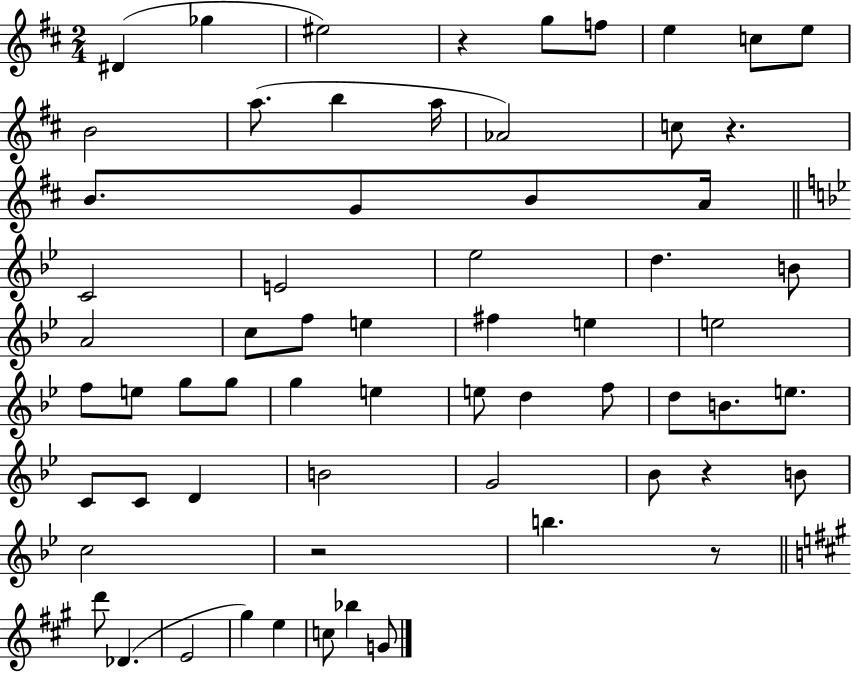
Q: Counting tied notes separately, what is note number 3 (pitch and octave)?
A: E#5